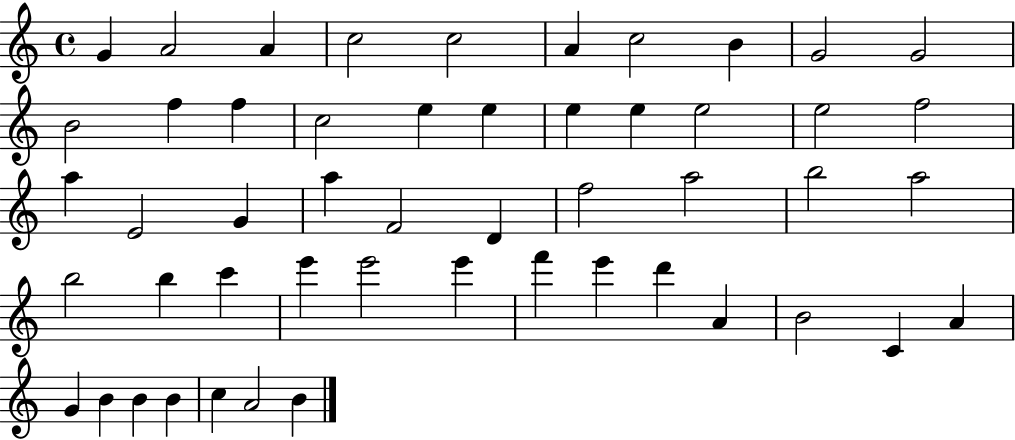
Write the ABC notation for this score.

X:1
T:
M:C
L:1/8
K:C
G2 A4 A2 | c4 c4 | A2 c4 B2 | G4 G4 |
B4 f2 f2 | c4 e2 e2 | e2 e2 e4 | e4 f4 |
a2 E4 G2 | a2 F4 D2 | f4 a4 | b4 a4 |
b4 b2 c'2 | e'2 e'4 e'2 | f'2 e'2 d'2 A2 | B4 C2 A2 |
G2 B2 B2 B2 | c2 A4 B2 |]